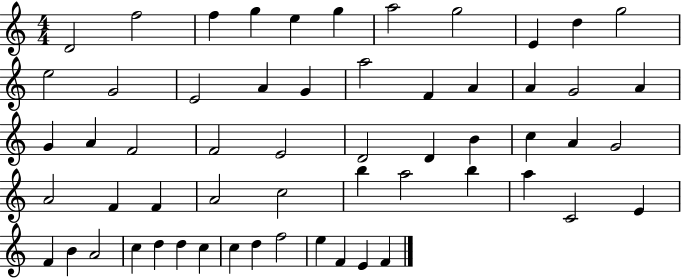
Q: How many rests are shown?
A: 0